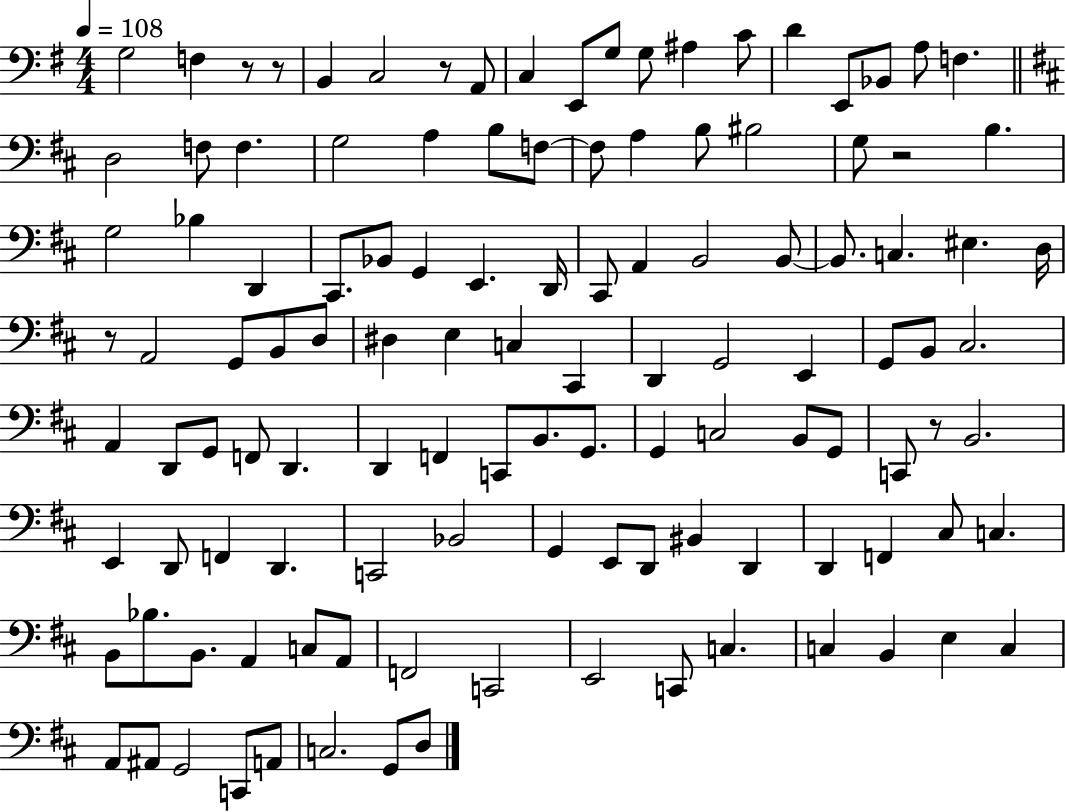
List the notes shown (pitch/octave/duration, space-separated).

G3/h F3/q R/e R/e B2/q C3/h R/e A2/e C3/q E2/e G3/e G3/e A#3/q C4/e D4/q E2/e Bb2/e A3/e F3/q. D3/h F3/e F3/q. G3/h A3/q B3/e F3/e F3/e A3/q B3/e B#3/h G3/e R/h B3/q. G3/h Bb3/q D2/q C#2/e. Bb2/e G2/q E2/q. D2/s C#2/e A2/q B2/h B2/e B2/e. C3/q. E#3/q. D3/s R/e A2/h G2/e B2/e D3/e D#3/q E3/q C3/q C#2/q D2/q G2/h E2/q G2/e B2/e C#3/h. A2/q D2/e G2/e F2/e D2/q. D2/q F2/q C2/e B2/e. G2/e. G2/q C3/h B2/e G2/e C2/e R/e B2/h. E2/q D2/e F2/q D2/q. C2/h Bb2/h G2/q E2/e D2/e B#2/q D2/q D2/q F2/q C#3/e C3/q. B2/e Bb3/e. B2/e. A2/q C3/e A2/e F2/h C2/h E2/h C2/e C3/q. C3/q B2/q E3/q C3/q A2/e A#2/e G2/h C2/e A2/e C3/h. G2/e D3/e